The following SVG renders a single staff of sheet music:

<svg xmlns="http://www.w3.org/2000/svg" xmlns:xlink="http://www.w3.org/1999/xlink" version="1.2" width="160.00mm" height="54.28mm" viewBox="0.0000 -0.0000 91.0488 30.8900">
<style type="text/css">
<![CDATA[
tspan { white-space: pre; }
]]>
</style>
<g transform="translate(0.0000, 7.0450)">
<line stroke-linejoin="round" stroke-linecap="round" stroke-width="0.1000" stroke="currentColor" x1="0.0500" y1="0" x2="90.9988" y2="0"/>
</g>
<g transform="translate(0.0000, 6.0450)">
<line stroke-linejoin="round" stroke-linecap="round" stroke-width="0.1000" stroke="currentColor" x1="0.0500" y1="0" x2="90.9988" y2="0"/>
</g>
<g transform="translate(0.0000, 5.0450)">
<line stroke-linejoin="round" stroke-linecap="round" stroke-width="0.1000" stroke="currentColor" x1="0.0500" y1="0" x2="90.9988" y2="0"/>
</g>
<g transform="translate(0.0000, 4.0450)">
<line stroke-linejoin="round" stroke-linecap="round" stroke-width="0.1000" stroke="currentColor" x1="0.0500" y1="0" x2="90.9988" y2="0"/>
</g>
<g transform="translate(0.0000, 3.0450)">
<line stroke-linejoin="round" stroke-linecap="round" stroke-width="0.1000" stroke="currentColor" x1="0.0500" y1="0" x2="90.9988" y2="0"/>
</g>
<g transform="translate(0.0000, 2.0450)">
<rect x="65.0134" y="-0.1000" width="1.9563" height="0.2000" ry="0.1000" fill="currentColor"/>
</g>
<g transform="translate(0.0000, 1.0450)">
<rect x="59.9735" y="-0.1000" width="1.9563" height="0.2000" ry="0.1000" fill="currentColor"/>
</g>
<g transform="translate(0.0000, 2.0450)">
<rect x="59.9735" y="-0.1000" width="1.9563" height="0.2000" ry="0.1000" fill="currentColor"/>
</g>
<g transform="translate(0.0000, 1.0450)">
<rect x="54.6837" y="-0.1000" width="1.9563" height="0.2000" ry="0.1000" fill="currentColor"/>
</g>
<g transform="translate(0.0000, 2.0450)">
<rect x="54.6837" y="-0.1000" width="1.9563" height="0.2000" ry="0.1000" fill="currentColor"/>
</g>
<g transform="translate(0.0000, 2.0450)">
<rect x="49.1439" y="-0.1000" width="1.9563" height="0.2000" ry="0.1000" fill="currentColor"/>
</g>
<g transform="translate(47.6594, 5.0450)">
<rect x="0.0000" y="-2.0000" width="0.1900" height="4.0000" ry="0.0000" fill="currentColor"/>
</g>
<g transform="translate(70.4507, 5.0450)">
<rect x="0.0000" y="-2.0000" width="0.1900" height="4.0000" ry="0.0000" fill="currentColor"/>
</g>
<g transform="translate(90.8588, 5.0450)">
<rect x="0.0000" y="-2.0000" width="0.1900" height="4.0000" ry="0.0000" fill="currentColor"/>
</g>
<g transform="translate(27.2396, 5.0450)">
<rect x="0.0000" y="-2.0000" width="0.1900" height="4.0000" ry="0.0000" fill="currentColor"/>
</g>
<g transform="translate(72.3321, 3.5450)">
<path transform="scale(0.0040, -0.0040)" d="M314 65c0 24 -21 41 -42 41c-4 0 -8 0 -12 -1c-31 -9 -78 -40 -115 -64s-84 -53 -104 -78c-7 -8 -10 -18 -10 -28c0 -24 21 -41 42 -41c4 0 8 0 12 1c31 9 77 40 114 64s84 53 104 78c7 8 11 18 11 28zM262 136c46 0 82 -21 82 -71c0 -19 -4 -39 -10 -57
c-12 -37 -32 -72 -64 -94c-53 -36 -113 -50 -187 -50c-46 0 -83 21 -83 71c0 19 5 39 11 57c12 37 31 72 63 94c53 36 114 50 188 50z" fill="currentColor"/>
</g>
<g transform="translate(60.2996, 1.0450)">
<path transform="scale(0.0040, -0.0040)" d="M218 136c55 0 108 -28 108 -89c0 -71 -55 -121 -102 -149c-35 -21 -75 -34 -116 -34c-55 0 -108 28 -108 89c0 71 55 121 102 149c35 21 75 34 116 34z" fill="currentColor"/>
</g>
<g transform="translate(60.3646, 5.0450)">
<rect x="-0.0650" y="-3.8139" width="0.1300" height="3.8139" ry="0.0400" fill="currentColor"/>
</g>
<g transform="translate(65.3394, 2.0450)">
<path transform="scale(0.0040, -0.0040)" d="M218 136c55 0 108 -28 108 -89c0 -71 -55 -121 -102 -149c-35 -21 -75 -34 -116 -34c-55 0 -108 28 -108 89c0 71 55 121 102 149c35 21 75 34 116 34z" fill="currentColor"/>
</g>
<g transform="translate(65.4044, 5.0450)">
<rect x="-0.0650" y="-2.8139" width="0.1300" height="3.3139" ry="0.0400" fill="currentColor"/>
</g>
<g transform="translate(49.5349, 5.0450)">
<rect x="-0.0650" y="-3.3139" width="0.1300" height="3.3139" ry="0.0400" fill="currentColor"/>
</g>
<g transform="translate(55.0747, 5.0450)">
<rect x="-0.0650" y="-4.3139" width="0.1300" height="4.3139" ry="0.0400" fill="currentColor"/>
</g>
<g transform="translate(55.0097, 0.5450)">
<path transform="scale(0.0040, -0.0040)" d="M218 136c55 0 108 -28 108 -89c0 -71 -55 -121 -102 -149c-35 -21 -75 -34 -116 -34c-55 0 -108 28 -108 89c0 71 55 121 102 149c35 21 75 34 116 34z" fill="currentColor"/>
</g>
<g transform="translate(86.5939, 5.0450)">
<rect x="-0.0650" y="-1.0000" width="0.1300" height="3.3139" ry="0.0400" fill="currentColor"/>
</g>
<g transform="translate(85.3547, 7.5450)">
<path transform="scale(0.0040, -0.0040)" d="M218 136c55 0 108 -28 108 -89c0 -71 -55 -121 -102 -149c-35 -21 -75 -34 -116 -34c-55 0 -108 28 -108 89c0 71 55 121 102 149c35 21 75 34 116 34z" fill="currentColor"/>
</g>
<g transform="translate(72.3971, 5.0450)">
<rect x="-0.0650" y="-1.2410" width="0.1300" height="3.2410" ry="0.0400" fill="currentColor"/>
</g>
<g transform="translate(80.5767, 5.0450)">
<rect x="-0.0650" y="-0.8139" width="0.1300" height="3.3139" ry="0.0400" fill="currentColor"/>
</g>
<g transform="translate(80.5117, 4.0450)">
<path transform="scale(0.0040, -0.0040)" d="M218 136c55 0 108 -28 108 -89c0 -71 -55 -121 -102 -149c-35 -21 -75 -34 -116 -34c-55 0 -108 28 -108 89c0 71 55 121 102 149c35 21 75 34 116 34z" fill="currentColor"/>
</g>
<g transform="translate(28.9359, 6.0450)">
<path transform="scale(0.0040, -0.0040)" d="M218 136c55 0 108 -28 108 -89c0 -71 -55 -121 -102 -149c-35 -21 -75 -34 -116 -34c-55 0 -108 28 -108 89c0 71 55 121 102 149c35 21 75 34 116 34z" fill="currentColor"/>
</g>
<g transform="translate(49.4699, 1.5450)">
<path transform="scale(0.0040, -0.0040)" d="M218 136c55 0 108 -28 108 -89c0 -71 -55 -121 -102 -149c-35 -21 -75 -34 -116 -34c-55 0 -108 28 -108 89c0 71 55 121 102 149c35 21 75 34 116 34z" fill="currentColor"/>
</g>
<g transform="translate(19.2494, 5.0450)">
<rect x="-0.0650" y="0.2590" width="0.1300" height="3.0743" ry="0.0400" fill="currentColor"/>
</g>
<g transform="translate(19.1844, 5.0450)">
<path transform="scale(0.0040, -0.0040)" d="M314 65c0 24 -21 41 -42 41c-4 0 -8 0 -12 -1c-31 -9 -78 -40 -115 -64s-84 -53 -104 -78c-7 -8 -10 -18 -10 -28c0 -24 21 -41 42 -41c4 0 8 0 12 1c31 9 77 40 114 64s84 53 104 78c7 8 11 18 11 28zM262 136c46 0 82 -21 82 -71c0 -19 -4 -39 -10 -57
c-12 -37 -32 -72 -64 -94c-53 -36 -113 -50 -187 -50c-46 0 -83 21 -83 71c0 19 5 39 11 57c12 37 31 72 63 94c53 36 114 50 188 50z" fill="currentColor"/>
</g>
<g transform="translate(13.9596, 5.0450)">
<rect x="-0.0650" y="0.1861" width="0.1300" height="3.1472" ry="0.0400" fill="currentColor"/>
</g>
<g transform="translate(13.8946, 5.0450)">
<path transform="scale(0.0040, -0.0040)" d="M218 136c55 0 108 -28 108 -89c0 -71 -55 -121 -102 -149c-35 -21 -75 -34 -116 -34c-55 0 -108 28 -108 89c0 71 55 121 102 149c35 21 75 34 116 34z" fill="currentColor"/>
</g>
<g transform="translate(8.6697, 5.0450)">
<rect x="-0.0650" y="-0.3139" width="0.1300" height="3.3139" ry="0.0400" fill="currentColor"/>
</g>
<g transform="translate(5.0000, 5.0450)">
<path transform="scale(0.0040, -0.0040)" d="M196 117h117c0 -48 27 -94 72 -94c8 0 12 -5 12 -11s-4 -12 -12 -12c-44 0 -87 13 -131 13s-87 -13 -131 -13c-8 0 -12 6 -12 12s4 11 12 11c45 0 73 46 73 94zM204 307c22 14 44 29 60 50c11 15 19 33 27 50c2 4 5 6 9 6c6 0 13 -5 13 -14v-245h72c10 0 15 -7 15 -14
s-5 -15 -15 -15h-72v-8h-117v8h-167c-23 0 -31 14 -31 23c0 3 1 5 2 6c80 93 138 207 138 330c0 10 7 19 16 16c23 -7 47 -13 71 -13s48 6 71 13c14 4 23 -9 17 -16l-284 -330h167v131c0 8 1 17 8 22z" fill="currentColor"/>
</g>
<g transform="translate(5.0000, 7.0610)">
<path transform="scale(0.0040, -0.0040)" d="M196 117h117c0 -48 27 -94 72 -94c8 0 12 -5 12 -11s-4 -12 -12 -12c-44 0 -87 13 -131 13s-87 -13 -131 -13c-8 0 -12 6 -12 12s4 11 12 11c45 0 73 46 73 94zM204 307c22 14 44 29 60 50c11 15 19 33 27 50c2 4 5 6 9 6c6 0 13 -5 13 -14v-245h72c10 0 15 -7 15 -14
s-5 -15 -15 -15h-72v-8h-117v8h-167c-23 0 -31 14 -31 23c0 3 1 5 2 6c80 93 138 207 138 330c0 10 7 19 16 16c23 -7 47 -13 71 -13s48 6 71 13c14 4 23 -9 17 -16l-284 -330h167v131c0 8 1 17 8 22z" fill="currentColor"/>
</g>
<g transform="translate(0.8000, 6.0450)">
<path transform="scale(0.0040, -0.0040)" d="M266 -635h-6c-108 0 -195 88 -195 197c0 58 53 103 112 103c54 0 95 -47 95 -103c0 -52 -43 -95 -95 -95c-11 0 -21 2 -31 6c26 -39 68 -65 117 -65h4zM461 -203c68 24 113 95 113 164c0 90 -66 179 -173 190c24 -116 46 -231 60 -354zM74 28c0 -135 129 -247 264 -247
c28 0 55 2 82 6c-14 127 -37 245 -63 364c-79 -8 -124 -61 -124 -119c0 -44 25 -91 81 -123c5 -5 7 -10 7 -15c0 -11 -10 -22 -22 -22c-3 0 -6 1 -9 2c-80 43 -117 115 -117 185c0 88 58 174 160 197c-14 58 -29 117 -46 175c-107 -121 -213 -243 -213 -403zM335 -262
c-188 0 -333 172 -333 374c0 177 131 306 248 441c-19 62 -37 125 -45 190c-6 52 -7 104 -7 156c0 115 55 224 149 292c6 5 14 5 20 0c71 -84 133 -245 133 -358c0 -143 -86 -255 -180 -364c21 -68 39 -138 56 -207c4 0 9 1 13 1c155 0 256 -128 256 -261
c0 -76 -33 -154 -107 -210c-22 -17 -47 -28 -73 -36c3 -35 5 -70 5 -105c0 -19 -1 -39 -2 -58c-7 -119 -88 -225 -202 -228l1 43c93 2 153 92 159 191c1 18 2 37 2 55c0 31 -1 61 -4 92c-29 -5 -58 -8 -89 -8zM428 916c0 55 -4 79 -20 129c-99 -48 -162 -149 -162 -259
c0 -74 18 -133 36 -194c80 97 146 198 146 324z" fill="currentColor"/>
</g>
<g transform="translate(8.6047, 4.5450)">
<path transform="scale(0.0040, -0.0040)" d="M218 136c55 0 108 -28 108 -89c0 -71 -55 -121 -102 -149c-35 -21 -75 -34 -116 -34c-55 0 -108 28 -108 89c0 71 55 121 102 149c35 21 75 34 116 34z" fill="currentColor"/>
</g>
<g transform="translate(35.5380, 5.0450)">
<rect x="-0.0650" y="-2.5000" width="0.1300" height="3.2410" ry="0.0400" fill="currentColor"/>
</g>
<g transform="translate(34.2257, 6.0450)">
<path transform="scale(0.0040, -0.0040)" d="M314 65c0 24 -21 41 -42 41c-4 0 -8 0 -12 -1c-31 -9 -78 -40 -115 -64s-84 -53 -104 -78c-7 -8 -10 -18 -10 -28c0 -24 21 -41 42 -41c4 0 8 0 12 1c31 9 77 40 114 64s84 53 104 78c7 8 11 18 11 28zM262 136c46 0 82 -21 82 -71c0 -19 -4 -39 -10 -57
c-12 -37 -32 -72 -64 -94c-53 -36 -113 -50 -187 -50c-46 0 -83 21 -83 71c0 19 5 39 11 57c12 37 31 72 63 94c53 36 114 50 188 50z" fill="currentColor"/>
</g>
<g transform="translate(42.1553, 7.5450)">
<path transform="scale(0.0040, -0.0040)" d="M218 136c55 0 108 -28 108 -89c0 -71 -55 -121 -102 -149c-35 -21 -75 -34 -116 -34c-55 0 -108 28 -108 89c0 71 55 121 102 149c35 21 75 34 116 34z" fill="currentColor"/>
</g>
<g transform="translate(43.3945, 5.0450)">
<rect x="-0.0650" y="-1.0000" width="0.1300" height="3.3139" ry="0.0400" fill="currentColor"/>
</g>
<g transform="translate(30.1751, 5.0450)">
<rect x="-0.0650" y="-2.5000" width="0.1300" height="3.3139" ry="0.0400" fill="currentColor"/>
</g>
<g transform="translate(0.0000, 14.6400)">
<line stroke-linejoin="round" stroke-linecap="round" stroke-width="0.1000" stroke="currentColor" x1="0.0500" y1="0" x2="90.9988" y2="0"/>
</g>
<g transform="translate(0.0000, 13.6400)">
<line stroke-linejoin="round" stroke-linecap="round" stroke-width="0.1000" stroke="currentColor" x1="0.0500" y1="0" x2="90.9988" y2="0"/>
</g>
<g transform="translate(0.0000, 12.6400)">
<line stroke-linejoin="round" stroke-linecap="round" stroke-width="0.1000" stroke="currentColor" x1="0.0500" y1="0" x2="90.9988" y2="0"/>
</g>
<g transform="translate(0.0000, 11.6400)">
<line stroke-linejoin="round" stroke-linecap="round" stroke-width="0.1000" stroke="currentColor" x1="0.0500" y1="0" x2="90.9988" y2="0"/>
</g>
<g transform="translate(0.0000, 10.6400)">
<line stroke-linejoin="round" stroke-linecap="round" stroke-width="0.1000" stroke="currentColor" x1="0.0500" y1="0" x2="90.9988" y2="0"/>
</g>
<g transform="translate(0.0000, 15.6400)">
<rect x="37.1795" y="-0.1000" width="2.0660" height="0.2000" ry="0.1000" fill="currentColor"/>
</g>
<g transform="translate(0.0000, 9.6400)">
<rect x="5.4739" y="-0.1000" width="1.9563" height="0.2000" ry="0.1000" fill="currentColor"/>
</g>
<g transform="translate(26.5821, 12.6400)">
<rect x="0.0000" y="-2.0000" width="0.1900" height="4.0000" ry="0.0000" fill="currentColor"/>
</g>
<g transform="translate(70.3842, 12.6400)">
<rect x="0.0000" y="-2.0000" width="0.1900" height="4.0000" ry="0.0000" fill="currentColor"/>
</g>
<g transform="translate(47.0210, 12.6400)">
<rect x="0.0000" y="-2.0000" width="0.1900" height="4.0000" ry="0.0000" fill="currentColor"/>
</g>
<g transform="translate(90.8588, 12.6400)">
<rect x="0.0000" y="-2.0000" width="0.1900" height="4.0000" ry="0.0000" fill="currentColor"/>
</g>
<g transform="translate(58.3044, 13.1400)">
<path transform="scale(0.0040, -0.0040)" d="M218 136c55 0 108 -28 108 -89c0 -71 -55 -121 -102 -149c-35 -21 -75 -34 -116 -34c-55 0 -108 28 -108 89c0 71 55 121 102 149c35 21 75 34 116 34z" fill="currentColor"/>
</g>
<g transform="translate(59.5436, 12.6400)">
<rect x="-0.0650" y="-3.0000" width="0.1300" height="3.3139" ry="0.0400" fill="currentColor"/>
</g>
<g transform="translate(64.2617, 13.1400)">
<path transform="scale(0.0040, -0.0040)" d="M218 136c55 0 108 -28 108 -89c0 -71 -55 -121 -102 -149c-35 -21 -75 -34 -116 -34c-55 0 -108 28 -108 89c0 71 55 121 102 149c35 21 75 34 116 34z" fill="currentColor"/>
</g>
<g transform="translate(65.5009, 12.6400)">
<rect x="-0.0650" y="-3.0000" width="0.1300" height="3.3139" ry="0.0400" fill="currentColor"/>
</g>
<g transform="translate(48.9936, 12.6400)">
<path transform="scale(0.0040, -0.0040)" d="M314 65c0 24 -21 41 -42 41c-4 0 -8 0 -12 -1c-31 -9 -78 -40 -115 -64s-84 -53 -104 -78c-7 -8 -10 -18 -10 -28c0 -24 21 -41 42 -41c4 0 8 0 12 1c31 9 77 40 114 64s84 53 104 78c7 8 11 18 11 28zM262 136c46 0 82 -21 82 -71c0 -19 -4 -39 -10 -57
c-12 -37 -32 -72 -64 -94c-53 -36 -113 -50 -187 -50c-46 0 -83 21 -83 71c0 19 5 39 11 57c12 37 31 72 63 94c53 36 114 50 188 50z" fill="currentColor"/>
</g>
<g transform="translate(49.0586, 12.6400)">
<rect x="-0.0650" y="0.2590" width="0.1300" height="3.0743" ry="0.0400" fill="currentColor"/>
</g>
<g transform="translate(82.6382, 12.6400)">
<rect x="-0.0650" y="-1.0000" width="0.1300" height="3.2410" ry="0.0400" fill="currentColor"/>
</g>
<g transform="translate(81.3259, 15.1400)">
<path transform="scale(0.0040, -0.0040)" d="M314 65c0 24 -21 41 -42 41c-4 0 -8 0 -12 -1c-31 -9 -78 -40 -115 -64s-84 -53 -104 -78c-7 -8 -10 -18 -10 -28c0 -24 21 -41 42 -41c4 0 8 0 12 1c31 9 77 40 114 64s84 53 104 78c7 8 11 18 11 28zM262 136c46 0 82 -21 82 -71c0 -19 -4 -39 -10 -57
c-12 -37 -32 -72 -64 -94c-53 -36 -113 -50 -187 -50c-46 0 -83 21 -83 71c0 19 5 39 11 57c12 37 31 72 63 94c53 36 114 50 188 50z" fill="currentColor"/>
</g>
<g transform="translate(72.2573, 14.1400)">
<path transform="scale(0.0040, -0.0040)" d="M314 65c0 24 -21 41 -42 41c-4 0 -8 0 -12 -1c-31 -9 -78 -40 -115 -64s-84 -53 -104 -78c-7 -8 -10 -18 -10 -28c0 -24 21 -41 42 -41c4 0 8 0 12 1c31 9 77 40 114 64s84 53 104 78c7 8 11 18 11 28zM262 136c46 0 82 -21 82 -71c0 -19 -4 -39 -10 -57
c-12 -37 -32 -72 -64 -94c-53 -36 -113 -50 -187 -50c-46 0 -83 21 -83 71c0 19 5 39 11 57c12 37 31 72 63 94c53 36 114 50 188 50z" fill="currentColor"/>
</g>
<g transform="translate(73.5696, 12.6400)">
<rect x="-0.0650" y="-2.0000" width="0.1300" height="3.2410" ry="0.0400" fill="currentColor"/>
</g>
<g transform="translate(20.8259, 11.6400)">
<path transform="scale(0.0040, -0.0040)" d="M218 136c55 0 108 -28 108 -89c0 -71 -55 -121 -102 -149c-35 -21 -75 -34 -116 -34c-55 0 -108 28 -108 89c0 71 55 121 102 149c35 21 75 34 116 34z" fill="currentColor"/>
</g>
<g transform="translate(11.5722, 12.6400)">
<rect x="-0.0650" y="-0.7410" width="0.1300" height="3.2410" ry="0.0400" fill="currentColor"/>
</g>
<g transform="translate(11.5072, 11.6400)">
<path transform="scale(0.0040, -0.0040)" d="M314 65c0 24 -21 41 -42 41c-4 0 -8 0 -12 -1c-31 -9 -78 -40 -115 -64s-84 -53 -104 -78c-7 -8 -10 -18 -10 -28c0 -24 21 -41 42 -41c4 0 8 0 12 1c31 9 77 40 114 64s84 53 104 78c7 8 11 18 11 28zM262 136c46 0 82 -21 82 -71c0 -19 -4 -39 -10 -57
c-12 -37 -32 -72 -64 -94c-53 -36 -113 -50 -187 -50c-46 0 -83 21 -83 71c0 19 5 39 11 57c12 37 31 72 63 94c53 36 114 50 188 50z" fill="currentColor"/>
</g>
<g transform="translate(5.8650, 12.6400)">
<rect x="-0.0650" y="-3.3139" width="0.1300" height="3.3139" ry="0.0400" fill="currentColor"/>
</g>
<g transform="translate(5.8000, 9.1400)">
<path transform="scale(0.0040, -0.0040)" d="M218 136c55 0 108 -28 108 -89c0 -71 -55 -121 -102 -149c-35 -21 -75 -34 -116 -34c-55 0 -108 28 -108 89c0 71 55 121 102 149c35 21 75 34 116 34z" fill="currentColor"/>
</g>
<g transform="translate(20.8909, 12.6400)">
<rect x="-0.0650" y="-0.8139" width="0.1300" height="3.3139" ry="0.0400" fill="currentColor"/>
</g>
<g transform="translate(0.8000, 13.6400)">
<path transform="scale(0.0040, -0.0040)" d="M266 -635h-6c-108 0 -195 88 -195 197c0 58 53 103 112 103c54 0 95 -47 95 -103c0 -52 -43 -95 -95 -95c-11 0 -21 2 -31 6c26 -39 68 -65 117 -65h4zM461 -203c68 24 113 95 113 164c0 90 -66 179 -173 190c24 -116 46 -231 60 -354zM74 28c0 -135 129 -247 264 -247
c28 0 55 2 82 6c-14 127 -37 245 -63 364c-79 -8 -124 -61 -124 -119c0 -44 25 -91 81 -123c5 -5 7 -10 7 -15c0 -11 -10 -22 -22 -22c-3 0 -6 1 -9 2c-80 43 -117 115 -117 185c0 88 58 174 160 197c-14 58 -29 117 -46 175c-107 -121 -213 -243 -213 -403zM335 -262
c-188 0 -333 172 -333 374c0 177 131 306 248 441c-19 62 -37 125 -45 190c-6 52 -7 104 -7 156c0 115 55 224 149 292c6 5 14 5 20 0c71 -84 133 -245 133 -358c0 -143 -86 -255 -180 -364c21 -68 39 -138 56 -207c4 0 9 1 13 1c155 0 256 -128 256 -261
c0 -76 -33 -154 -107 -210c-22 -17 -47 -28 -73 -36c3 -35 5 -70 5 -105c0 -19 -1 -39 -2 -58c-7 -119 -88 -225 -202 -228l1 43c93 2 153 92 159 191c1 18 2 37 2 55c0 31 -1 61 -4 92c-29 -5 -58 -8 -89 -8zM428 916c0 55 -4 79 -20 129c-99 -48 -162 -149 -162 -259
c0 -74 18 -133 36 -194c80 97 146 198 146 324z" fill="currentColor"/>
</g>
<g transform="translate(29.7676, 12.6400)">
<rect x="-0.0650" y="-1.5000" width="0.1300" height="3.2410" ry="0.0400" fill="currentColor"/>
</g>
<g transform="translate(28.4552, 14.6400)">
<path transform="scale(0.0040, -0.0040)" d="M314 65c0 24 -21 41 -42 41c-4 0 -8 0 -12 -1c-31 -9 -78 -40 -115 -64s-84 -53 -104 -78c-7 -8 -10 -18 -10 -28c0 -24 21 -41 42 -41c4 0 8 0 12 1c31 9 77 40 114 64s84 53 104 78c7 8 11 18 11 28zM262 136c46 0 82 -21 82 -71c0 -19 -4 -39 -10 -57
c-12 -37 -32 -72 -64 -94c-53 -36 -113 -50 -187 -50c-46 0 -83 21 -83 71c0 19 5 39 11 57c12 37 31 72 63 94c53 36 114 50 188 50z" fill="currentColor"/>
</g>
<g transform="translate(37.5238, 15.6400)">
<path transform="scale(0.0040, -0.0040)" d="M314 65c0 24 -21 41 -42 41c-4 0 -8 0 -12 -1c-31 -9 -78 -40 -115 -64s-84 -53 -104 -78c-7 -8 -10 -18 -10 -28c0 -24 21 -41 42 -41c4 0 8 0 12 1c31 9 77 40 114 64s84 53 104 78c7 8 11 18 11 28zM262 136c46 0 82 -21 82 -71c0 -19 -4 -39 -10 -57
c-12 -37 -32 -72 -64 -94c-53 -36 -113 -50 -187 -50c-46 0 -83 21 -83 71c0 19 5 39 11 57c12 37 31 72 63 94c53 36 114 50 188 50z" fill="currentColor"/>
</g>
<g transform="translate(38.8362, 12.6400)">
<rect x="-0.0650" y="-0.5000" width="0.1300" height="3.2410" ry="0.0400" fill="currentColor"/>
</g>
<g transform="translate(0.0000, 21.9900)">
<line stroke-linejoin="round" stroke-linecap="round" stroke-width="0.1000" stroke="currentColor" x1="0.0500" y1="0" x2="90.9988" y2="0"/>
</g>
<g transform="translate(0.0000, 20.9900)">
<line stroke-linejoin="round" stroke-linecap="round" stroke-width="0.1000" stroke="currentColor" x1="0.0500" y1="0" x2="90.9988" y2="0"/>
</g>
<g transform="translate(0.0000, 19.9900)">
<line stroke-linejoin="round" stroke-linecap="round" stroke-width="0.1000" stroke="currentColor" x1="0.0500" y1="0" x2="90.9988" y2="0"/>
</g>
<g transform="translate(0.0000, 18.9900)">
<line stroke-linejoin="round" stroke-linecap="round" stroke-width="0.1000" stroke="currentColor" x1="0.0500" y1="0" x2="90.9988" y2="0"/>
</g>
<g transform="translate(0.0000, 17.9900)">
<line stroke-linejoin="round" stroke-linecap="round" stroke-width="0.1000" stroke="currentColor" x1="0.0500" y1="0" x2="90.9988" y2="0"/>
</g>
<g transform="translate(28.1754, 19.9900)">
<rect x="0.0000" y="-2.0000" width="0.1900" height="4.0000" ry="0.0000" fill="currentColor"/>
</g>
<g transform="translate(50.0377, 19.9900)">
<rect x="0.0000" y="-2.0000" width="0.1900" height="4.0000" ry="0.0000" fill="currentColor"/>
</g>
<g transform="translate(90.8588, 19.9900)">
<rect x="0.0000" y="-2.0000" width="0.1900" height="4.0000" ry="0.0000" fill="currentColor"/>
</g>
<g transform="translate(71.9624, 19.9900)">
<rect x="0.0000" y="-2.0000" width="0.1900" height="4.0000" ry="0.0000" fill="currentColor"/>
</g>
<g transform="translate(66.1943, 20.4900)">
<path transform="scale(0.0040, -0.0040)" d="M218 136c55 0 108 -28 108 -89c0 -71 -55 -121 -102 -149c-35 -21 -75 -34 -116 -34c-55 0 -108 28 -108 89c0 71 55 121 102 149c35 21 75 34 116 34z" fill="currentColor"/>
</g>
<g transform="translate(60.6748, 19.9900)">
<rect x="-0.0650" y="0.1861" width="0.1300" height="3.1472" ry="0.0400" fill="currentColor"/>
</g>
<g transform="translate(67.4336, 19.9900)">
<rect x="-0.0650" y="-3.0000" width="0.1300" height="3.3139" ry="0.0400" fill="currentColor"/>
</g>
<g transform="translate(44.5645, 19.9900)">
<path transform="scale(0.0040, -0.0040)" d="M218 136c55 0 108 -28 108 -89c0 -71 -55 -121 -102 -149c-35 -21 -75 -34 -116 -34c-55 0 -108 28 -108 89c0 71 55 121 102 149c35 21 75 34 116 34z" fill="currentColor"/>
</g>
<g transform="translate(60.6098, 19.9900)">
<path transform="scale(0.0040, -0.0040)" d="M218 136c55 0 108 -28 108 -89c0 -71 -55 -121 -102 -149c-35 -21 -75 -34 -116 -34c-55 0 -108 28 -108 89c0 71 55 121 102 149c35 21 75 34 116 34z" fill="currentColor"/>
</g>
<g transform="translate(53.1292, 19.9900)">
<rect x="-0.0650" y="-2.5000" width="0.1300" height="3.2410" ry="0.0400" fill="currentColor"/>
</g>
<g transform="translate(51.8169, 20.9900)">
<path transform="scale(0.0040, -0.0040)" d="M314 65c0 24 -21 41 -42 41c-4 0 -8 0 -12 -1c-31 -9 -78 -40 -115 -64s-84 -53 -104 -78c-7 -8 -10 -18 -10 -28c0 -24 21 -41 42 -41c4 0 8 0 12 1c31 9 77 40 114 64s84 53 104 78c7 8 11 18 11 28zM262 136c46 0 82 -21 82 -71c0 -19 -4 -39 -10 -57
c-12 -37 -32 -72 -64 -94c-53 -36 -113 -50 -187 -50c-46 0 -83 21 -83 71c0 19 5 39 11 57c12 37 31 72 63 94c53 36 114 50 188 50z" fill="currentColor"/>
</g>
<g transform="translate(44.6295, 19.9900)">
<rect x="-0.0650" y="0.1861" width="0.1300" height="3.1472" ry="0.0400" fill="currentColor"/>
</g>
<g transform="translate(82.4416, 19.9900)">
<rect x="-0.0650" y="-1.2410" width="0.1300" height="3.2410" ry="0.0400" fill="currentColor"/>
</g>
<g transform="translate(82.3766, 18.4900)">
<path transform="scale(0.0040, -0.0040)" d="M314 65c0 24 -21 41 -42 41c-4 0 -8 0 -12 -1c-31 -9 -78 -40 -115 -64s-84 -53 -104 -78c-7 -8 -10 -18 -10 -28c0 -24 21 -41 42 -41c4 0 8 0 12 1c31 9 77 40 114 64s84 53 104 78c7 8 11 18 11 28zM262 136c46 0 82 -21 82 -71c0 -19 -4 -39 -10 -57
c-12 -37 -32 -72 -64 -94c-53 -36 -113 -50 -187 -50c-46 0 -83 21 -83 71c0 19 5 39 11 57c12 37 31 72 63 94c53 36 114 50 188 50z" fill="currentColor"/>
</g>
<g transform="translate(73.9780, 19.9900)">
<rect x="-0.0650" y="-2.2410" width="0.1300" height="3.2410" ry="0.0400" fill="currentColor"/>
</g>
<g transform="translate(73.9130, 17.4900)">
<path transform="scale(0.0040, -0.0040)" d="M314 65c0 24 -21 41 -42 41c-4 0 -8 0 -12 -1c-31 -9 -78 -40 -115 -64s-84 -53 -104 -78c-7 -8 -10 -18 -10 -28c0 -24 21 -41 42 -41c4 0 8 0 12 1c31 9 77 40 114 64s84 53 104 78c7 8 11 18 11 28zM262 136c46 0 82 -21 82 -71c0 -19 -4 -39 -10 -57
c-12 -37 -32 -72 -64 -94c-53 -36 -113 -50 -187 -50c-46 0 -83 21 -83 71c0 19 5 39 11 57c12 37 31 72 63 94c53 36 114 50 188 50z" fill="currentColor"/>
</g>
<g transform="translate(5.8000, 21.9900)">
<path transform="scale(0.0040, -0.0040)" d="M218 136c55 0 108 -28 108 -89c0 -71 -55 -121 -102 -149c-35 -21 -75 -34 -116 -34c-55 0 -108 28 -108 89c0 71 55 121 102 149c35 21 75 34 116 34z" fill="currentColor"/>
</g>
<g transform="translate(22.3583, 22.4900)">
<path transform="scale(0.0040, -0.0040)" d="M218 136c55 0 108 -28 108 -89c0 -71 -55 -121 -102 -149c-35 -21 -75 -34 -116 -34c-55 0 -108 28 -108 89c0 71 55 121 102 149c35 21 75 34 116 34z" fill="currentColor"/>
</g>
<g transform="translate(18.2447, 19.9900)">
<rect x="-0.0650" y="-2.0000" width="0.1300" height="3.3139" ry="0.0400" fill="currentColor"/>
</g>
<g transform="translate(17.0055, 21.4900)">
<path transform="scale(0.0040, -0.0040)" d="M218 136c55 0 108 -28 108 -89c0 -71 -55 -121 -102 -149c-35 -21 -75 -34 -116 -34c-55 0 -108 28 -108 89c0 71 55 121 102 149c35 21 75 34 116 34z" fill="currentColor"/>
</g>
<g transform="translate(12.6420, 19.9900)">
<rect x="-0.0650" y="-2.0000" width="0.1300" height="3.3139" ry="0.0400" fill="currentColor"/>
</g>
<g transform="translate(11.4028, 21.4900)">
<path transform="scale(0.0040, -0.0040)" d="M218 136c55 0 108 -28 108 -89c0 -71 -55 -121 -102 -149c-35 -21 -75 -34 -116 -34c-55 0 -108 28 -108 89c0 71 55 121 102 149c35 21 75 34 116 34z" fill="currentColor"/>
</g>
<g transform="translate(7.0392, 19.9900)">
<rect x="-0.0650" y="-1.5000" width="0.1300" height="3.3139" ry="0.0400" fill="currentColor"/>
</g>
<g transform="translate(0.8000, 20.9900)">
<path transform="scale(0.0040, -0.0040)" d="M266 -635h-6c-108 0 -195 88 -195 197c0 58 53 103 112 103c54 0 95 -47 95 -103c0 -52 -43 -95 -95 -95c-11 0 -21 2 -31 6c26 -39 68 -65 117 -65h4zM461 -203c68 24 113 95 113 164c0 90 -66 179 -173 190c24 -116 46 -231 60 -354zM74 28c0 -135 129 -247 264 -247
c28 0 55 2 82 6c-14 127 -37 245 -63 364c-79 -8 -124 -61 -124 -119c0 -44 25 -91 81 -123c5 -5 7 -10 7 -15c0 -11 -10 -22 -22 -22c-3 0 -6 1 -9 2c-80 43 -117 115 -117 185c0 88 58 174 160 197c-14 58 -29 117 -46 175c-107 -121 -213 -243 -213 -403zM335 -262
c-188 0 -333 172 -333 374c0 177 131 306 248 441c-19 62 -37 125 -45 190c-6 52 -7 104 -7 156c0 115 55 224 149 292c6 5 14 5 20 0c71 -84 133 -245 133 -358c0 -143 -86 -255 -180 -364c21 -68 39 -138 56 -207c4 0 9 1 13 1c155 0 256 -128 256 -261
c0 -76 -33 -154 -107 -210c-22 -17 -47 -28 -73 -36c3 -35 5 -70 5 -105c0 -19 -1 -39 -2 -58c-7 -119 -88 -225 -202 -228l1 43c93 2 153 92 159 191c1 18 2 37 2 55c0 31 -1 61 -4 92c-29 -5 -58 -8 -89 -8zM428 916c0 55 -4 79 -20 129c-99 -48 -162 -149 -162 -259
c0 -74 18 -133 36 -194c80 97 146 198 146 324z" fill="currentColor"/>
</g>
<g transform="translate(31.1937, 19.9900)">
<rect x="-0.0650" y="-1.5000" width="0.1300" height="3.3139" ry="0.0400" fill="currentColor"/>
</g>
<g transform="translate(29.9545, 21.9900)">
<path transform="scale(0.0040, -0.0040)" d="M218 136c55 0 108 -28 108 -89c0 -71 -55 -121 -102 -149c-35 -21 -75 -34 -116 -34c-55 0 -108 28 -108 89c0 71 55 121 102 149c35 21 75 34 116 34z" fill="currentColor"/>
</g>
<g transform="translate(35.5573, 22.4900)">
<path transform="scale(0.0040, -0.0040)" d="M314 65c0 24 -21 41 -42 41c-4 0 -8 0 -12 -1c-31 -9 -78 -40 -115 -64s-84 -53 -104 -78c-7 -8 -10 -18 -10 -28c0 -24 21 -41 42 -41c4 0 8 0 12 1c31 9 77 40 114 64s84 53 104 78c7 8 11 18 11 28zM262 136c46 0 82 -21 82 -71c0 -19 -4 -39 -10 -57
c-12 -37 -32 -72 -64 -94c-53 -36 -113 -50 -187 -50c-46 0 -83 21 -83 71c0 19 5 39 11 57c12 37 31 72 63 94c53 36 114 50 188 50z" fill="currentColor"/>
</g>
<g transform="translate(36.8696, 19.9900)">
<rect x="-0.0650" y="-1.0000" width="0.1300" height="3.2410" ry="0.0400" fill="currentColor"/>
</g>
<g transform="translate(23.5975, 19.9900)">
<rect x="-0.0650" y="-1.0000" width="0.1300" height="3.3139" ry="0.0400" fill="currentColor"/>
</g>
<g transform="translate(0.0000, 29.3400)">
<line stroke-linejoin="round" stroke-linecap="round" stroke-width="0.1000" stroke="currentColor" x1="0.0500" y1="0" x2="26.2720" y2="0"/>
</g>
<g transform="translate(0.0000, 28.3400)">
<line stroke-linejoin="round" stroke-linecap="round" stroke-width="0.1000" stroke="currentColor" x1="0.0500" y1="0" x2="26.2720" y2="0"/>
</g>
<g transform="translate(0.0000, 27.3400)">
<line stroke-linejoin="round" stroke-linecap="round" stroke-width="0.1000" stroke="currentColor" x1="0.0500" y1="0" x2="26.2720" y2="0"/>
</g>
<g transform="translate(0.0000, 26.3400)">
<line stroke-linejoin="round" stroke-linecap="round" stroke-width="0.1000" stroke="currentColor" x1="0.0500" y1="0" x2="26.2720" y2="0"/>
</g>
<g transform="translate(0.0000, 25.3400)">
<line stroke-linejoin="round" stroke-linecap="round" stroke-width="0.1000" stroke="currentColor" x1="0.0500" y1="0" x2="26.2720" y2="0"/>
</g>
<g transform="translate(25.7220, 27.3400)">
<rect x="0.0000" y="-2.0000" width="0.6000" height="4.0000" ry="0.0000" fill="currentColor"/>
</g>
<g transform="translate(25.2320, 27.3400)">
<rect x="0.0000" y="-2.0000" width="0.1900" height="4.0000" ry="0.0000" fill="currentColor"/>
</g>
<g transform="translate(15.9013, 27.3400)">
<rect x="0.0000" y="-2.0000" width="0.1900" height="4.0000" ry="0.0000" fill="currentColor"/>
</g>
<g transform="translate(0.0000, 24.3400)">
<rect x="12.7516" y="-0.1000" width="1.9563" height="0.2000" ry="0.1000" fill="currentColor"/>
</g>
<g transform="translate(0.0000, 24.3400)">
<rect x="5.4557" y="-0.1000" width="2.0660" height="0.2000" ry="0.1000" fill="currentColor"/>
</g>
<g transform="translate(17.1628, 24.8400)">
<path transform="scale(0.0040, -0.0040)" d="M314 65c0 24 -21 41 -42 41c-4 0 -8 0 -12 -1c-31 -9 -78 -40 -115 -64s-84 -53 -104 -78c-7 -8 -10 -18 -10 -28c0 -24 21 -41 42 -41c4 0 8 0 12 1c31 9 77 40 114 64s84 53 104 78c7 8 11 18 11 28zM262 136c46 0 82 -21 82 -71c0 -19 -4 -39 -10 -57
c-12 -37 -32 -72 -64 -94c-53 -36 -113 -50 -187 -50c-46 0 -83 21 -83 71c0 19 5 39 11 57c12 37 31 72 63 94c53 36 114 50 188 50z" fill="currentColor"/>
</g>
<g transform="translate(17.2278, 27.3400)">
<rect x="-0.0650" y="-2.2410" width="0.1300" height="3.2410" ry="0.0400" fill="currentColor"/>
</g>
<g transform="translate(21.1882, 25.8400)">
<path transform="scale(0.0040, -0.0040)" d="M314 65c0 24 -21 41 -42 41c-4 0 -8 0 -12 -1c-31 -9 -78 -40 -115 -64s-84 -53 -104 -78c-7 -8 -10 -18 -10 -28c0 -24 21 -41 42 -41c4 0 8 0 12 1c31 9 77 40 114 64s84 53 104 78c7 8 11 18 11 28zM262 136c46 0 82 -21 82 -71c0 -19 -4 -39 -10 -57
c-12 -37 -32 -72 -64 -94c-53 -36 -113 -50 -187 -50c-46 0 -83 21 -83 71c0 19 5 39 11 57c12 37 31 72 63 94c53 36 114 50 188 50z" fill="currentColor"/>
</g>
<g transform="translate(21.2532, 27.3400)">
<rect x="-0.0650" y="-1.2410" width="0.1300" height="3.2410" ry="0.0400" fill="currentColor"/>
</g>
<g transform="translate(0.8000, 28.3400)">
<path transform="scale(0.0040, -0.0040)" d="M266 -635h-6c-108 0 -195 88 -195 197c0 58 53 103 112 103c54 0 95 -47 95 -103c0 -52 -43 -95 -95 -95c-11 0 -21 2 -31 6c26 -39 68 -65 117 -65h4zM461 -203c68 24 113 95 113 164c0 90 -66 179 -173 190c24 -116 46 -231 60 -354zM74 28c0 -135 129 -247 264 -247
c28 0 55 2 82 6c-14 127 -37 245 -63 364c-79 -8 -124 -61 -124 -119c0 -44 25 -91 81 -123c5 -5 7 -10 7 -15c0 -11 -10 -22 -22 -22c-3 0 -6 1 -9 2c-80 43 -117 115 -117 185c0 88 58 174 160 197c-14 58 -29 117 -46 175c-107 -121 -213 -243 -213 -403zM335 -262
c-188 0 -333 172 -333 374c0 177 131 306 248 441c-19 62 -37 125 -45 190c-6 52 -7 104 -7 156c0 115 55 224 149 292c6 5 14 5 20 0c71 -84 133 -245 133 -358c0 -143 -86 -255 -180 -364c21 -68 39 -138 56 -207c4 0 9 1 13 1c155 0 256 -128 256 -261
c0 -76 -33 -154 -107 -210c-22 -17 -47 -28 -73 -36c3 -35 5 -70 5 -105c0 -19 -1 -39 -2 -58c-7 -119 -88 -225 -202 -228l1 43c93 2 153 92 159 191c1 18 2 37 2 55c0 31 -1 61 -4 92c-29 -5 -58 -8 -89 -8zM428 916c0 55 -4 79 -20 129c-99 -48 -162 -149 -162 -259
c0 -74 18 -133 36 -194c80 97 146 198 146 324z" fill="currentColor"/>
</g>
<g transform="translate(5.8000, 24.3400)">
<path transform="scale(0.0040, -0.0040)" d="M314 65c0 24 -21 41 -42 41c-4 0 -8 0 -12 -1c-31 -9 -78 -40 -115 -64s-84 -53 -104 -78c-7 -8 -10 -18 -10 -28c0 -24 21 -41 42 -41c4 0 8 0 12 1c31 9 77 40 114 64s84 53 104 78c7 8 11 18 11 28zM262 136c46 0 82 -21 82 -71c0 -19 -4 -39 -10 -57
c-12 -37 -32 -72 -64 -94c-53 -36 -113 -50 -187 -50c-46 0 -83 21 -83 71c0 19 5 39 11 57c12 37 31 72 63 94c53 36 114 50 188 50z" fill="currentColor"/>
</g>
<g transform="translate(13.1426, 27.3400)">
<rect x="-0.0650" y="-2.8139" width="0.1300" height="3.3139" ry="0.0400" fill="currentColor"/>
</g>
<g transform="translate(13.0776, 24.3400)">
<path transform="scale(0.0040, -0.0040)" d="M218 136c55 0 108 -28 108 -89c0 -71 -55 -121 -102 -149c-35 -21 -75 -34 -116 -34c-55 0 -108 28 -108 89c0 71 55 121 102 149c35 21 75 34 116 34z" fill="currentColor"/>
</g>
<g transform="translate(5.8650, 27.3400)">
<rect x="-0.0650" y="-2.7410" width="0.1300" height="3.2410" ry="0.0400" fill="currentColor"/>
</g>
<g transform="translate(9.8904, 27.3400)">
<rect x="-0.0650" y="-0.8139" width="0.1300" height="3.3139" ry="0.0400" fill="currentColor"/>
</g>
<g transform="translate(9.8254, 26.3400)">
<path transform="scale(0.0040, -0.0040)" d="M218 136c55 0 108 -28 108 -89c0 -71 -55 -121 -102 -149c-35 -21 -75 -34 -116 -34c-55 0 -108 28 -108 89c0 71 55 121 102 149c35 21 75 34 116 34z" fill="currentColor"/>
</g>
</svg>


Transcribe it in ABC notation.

X:1
T:
M:4/4
L:1/8
K:C
c2 B2 B4 | G2 G4 D2 | b2 d'2 c'2 a2 | e4 d2 D2 |
b2 d4 d2 | E4 C4 | B4 A2 A2 | F4 D4 |
E2 F2 F2 D2 | E2 D4 B2 | G4 B2 A2 | g4 e4 |
a4 d2 a2 | g4 e4 |]